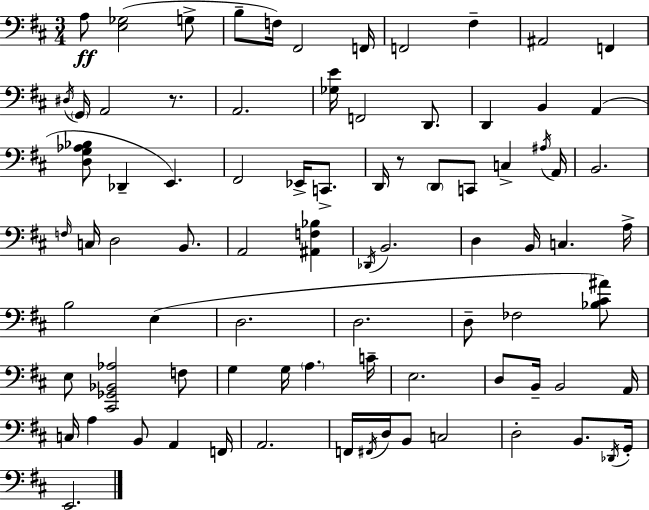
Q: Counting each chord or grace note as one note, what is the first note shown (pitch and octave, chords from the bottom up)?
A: A3